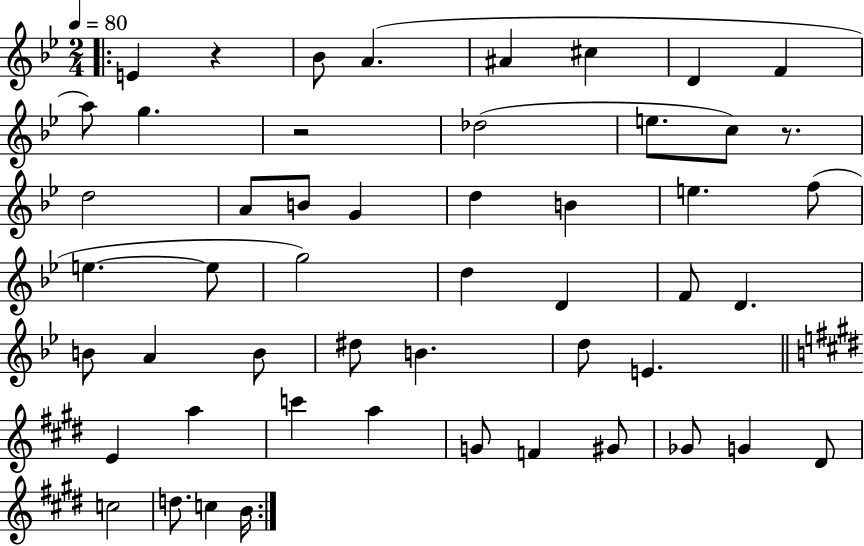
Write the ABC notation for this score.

X:1
T:
M:2/4
L:1/8
Q:1/4=80
K:Bb
|: =E2 z2 | B (A3 | ^A2 ^c2 | D2 F2 |
a) g3 | z4 | (_d4 | =e3/2 c) z3/2 |
d4 | A =B G2 | d2 =B2 | =e3 (f |
=e3- =e | g4) | d2 D2 | F D3 |
=B A2 =B | ^d =B3 | d =E3 ||
K:E
E2 a2 | =c'2 a2 | =G =F2 ^G | _G =G2 D |
=c4 | =d3/2 =c2 B/2 :|